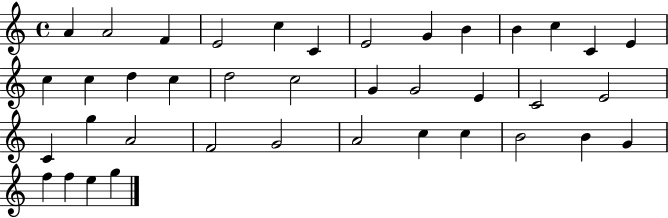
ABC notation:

X:1
T:
M:C
L:1/8
K:C
A2 A4 F2 | E4 c2 C2 | E4 G2 B2 | B2 c2 C2 E2 |
c2 c2 d2 c2 | d4 c4 | G2 G4 E2 | C4 E4 |
C2 g2 A4 | F4 G4 | A4 c2 c2 | B4 B2 G2 |
f2 f2 e2 g2 |]